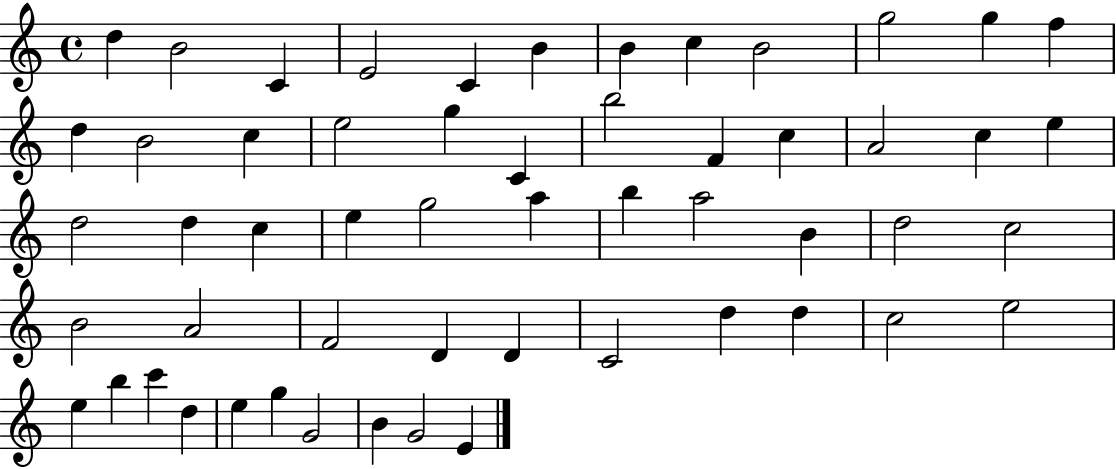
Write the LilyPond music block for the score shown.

{
  \clef treble
  \time 4/4
  \defaultTimeSignature
  \key c \major
  d''4 b'2 c'4 | e'2 c'4 b'4 | b'4 c''4 b'2 | g''2 g''4 f''4 | \break d''4 b'2 c''4 | e''2 g''4 c'4 | b''2 f'4 c''4 | a'2 c''4 e''4 | \break d''2 d''4 c''4 | e''4 g''2 a''4 | b''4 a''2 b'4 | d''2 c''2 | \break b'2 a'2 | f'2 d'4 d'4 | c'2 d''4 d''4 | c''2 e''2 | \break e''4 b''4 c'''4 d''4 | e''4 g''4 g'2 | b'4 g'2 e'4 | \bar "|."
}